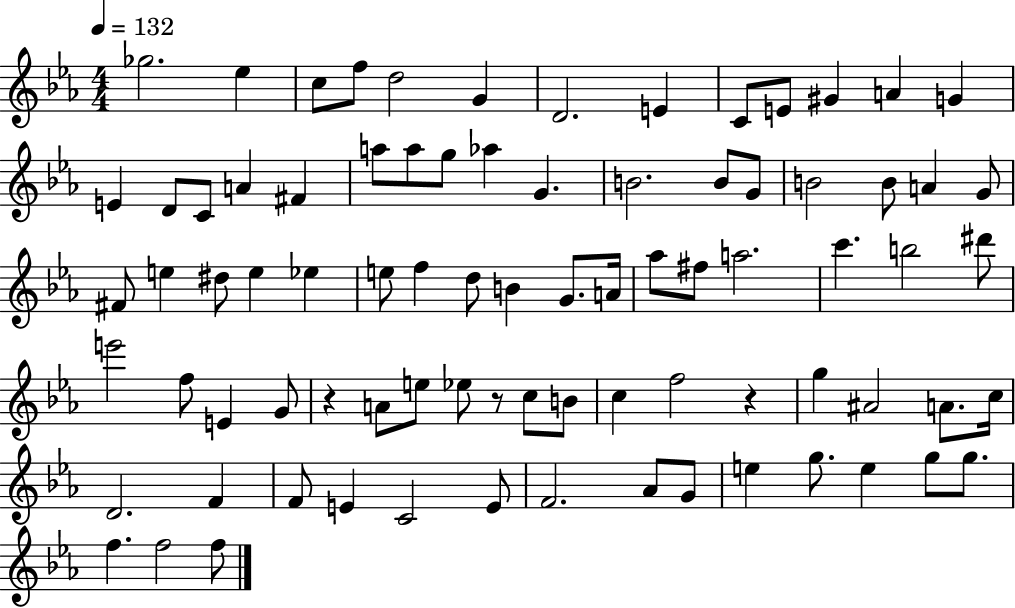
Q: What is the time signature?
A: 4/4